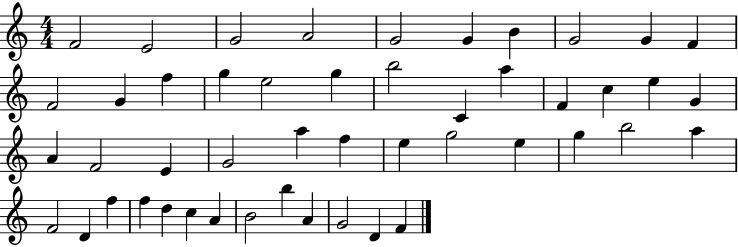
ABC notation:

X:1
T:
M:4/4
L:1/8
K:C
F4 E4 | G4 A4 | G4 G2 B2 | G4 G2 F2 |
F4 G2 f2 | g2 e4 g2 | b4 C2 a2 | F2 c2 e2 G2 |
A2 F4 E2 | G4 a2 f2 | e2 g4 e2 | g2 b4 a2 |
F4 D2 f2 | f2 d2 c2 A2 | B4 b2 A2 | G4 D2 F2 |]